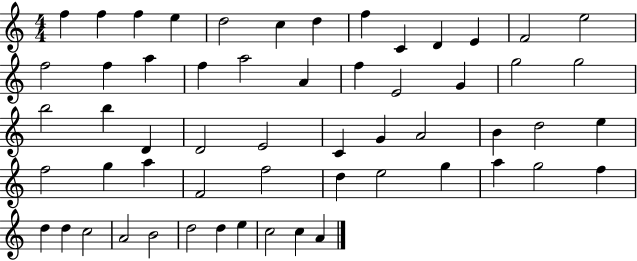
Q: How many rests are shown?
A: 0